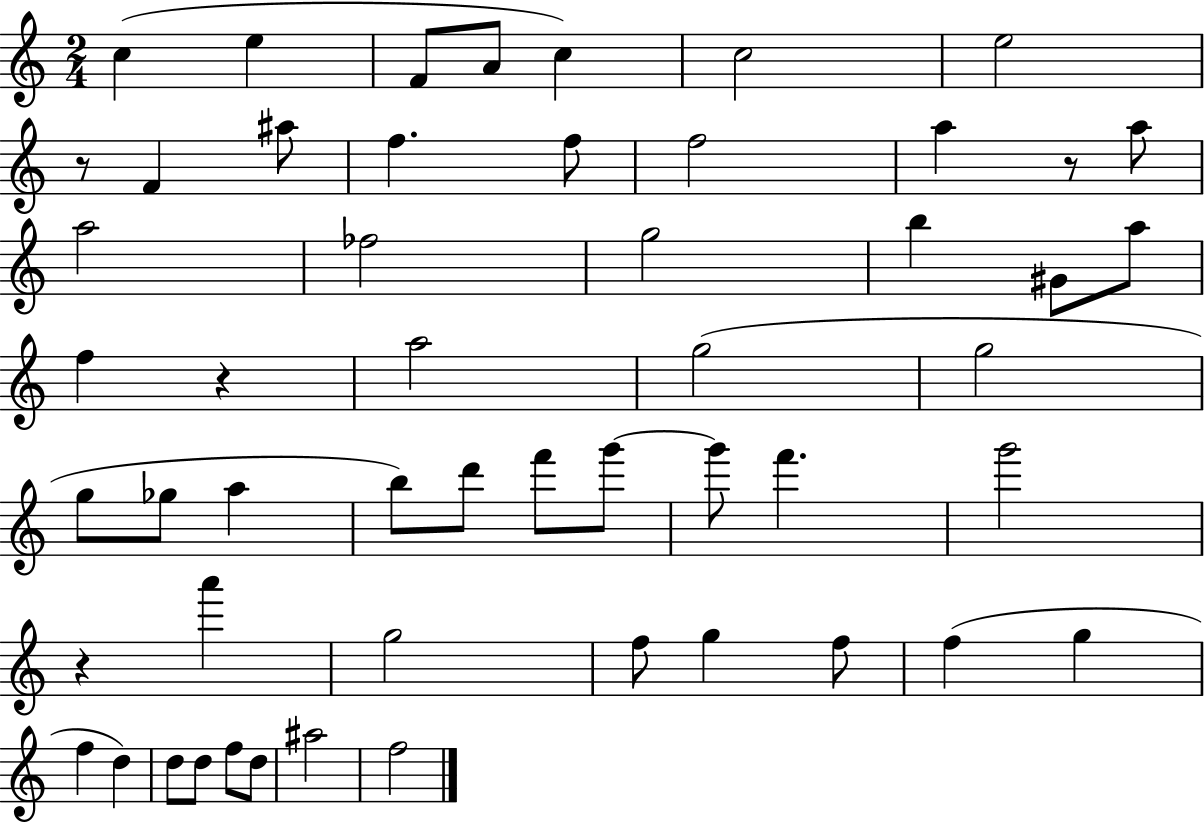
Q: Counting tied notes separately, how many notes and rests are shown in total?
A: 53